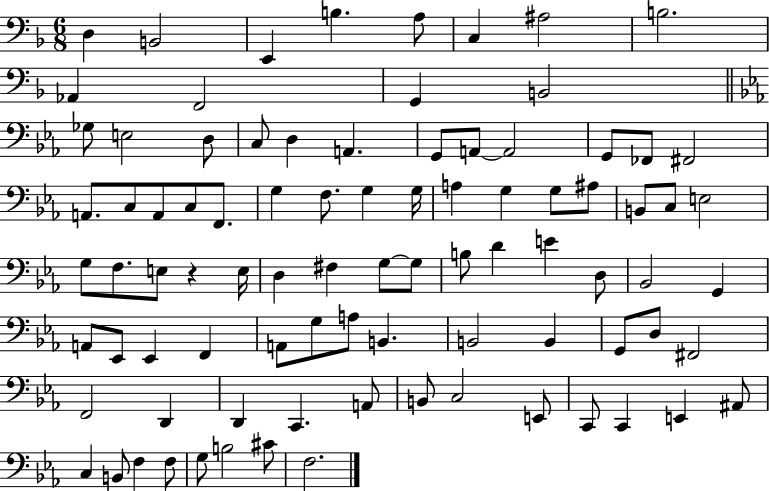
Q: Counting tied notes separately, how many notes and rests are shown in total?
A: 88